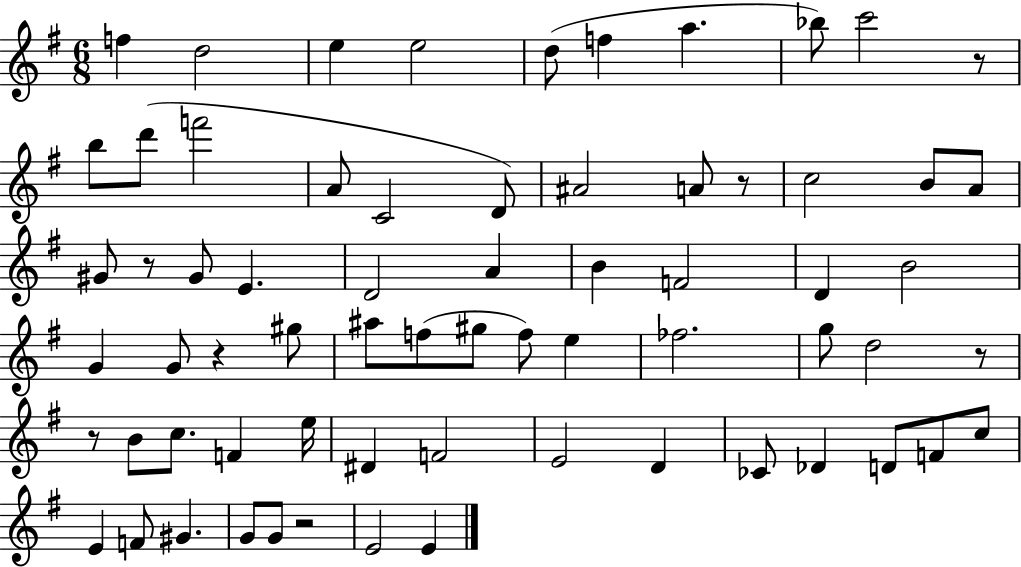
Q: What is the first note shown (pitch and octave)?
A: F5